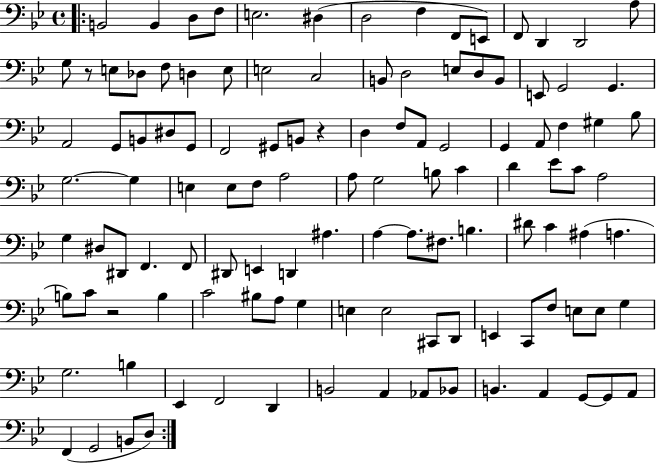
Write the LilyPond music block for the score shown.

{
  \clef bass
  \time 4/4
  \defaultTimeSignature
  \key bes \major
  \repeat volta 2 { \bar ".|:" b,2 b,4 d8 f8 | e2. dis4( | d2 f4 f,8 e,8) | f,8 d,4 d,2 a8 | \break g8 r8 e8 des8 f8 d4 e8 | e2 c2 | b,8 d2 e8 d8 b,8 | e,8 g,2 g,4. | \break a,2 g,8 b,8 dis8 g,8 | f,2 gis,8 b,8 r4 | d4 f8 a,8 g,2 | g,4 a,8 f4 gis4 bes8 | \break g2.~ g4 | e4 e8 f8 a2 | a8 g2 b8 c'4 | d'4 ees'8 c'8 a2 | \break g4 dis8 dis,8 f,4. f,8 | dis,8 e,4 d,4 ais4. | a4~ a8. fis8. b4. | dis'8 c'4 ais4( a4. | \break b8) c'8 r2 b4 | c'2 bis8 a8 g4 | e4 e2 cis,8 d,8 | e,4 c,8 f8 e8 e8 g4 | \break g2. b4 | ees,4 f,2 d,4 | b,2 a,4 aes,8 bes,8 | b,4. a,4 g,8~ g,8 a,8 | \break f,4( g,2 b,8 d8) | }
}